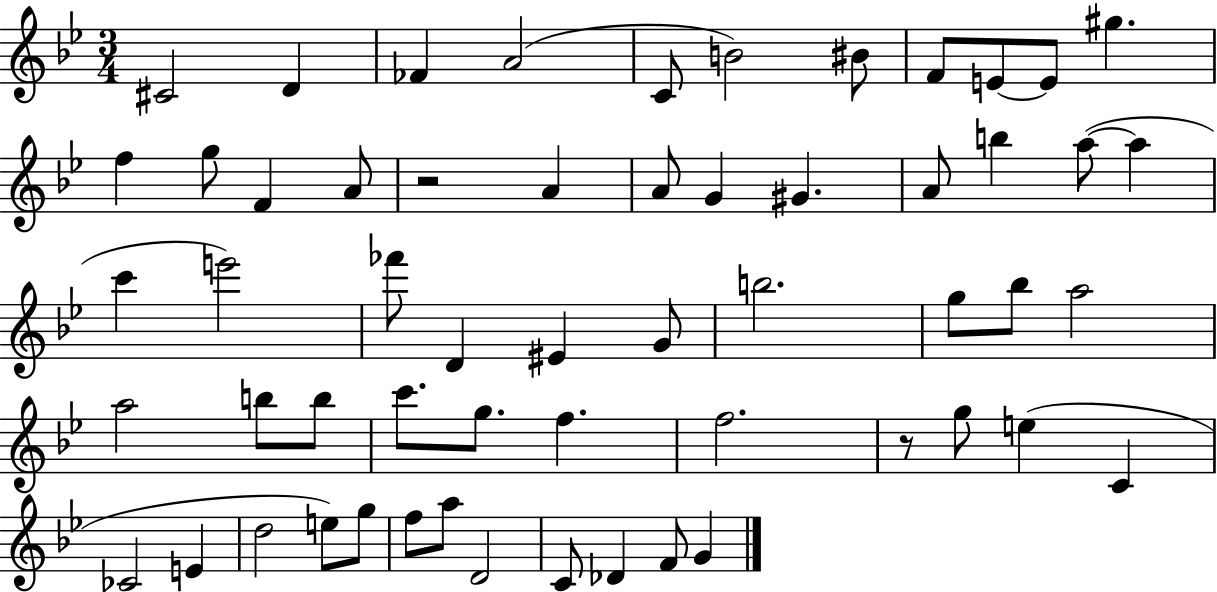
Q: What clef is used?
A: treble